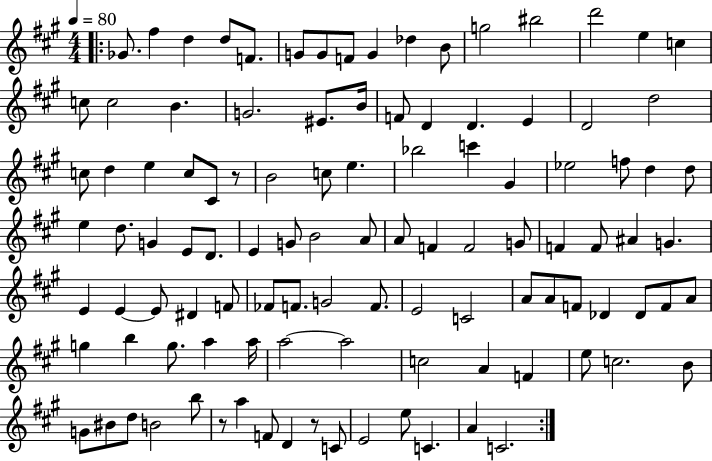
Gb4/e. F#5/q D5/q D5/e F4/e. G4/e G4/e F4/e G4/q Db5/q B4/e G5/h B#5/h D6/h E5/q C5/q C5/e C5/h B4/q. G4/h. E#4/e. B4/s F4/e D4/q D4/q. E4/q D4/h D5/h C5/e D5/q E5/q C5/e C#4/e R/e B4/h C5/e E5/q. Bb5/h C6/q G#4/q Eb5/h F5/e D5/q D5/e E5/q D5/e. G4/q E4/e D4/e. E4/q G4/e B4/h A4/e A4/e F4/q F4/h G4/e F4/q F4/e A#4/q G4/q. E4/q E4/q E4/e D#4/q F4/e Fb4/e F4/e. G4/h F4/e. E4/h C4/h A4/e A4/e F4/e Db4/q Db4/e F4/e A4/e G5/q B5/q G5/e. A5/q A5/s A5/h A5/h C5/h A4/q F4/q E5/e C5/h. B4/e G4/e B#4/e D5/e B4/h B5/e R/e A5/q F4/e D4/q R/e C4/e E4/h E5/e C4/q. A4/q C4/h.